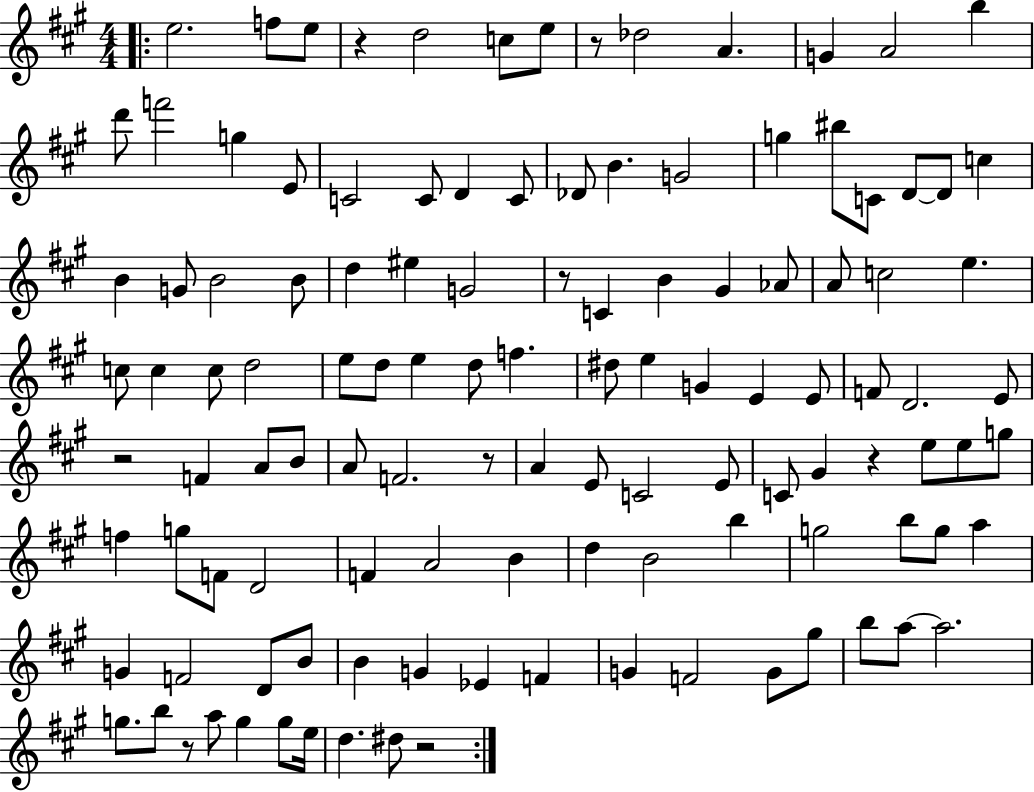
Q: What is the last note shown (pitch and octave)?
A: D#5